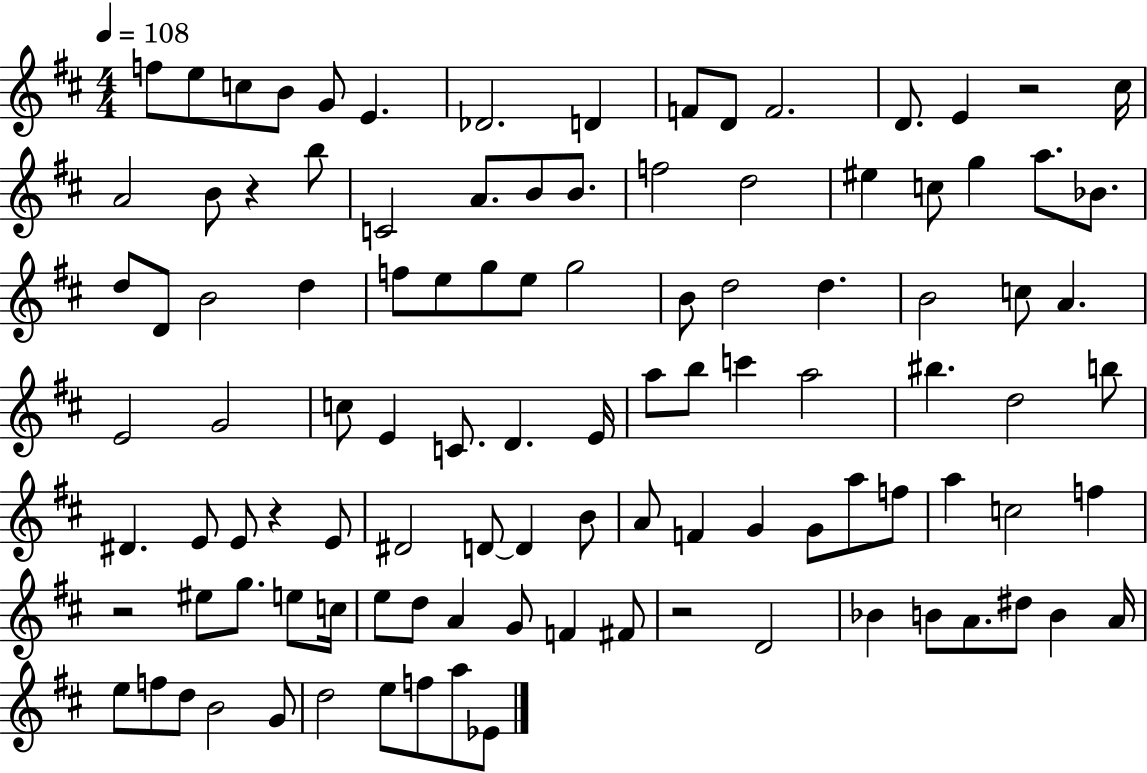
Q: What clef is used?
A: treble